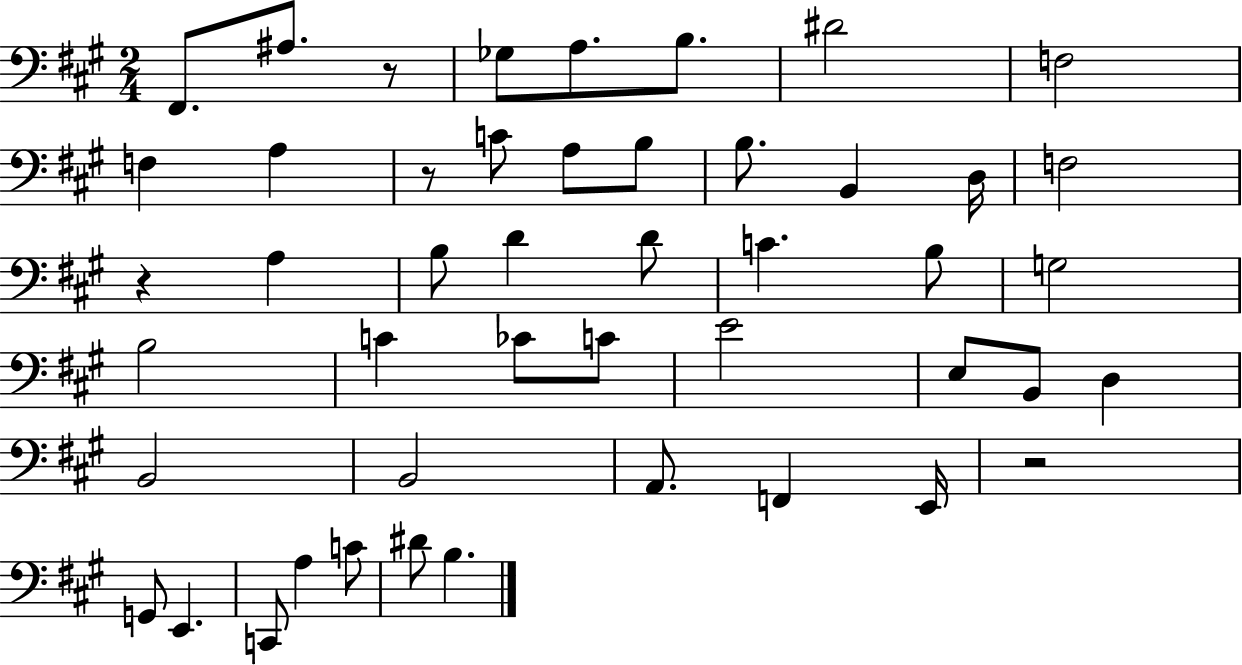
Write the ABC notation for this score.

X:1
T:
M:2/4
L:1/8
K:A clef=bass
F,,3/2 ^A,3/2 z | _G, A,3/2 B,3/2 | ^D4 | =F,4 |
=F,2 A,2 | z =C A, B, | B,3/2 B,,2 D,/2 | =F,4 |
z2 A,2 | B, D2 D | =C3 B, | =G,4 |
B,4 | =C2 _C =C | E4 | E, B,, D,2 |
B,,4 | B,,4 | A,,3/2 =F,,2 E,,/2 | z4 |
=G,, E,,3 | =C,, A,2 =C | ^D B,3 |]